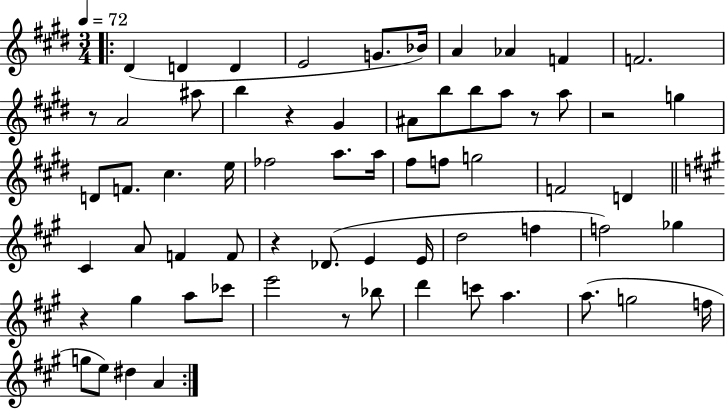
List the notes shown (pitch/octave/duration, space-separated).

D#4/q D4/q D4/q E4/h G4/e. Bb4/s A4/q Ab4/q F4/q F4/h. R/e A4/h A#5/e B5/q R/q G#4/q A#4/e B5/e B5/e A5/e R/e A5/e R/h G5/q D4/e F4/e. C#5/q. E5/s Fb5/h A5/e. A5/s F#5/e F5/e G5/h F4/h D4/q C#4/q A4/e F4/q F4/e R/q Db4/e. E4/q E4/s D5/h F5/q F5/h Gb5/q R/q G#5/q A5/e Cb6/e E6/h R/e Bb5/e D6/q C6/e A5/q. A5/e. G5/h F5/s G5/e E5/e D#5/q A4/q